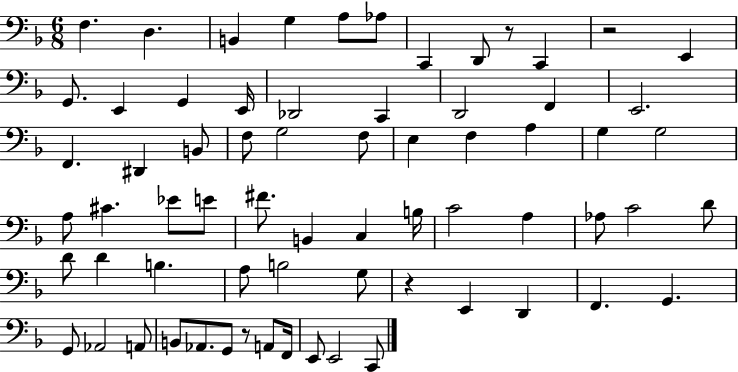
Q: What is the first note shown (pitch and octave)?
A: F3